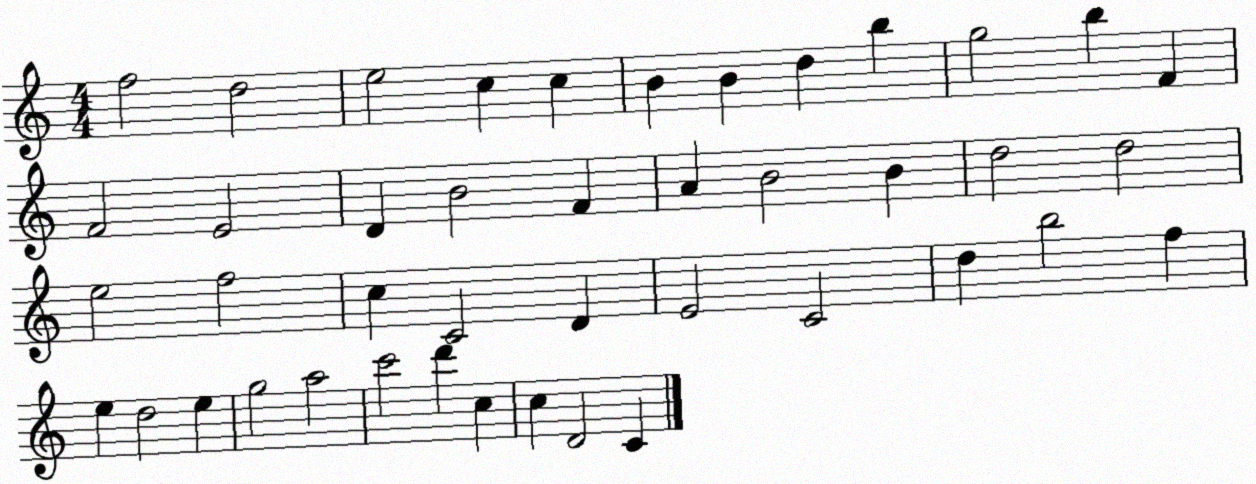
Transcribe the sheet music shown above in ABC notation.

X:1
T:
M:4/4
L:1/8
K:C
f4 d4 | e4 c2 c2 | B2 B2 d2 b2 | g4 b2 F2 |
F4 E4 | D2 B4 F2 | A2 B4 B2 | d4 d4 |
e4 f4 | c2 C4 D2 | E4 C4 | d2 b4 f2 |
e2 d4 e2 | g4 a4 | c'4 d'2 c2 | c2 D4 C2 |]